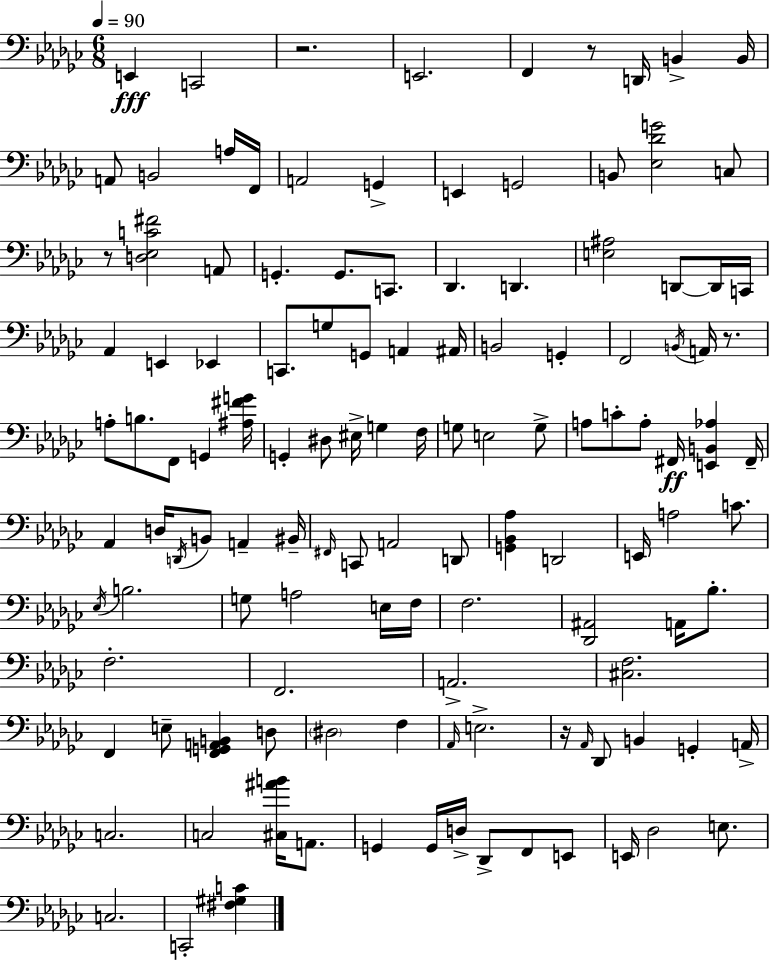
{
  \clef bass
  \numericTimeSignature
  \time 6/8
  \key ees \minor
  \tempo 4 = 90
  e,4\fff c,2 | r2. | e,2. | f,4 r8 d,16 b,4-> b,16 | \break a,8 b,2 a16 f,16 | a,2 g,4-> | e,4 g,2 | b,8 <ees des' g'>2 c8 | \break r8 <d ees c' fis'>2 a,8 | g,4.-. g,8. c,8. | des,4. d,4. | <e ais>2 d,8~ d,16 c,16 | \break aes,4 e,4 ees,4 | c,8. g8 g,8 a,4 ais,16 | b,2 g,4-. | f,2 \acciaccatura { b,16 } a,16 r8. | \break a8-. b8. f,8 g,4 <ais fis' g'>16 | g,4-. dis8 eis16-> g4 f16 | g8 e2 g8-> | a8 c'8-. a8-. fis,16\ff <e, b, aes>4 fis,16-- | \break aes,4 d16 \acciaccatura { d,16 } b,8 a,4-- bis,16-- | \grace { fis,16 } c,8 a,2 d,8 | <g, bes, aes>4 d,2 | e,16 a2 c'8. | \break \acciaccatura { ees16 } b2. | g8 a2 e16 f16 | f2. | <des, ais,>2 a,16 bes8.-. | \break f2.-. | f,2. | a,2.-> | <cis f>2. | \break f,4 e8-- <f, g, a, b,>4 d8 | \parenthesize dis2 f4 | \grace { aes,16 } e2.-> | r16 \grace { aes,16 } des,8 b,4 g,4-. a,16-> | \break c2. | c2 <cis ais' b'>16 a,8. | g,4 g,16 d16-> des,8-> f,8 e,8 | e,16 des2 e8. | \break c2. | c,2-. <fis gis c'>4 | \bar "|."
}